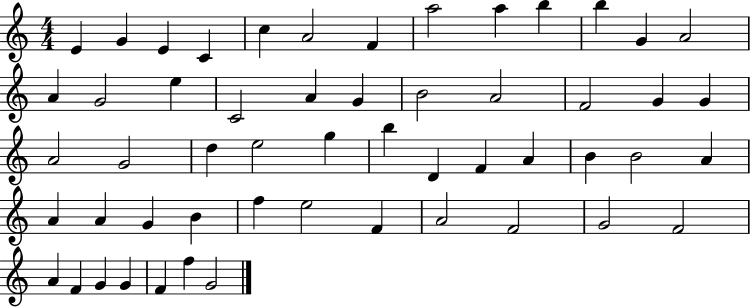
{
  \clef treble
  \numericTimeSignature
  \time 4/4
  \key c \major
  e'4 g'4 e'4 c'4 | c''4 a'2 f'4 | a''2 a''4 b''4 | b''4 g'4 a'2 | \break a'4 g'2 e''4 | c'2 a'4 g'4 | b'2 a'2 | f'2 g'4 g'4 | \break a'2 g'2 | d''4 e''2 g''4 | b''4 d'4 f'4 a'4 | b'4 b'2 a'4 | \break a'4 a'4 g'4 b'4 | f''4 e''2 f'4 | a'2 f'2 | g'2 f'2 | \break a'4 f'4 g'4 g'4 | f'4 f''4 g'2 | \bar "|."
}